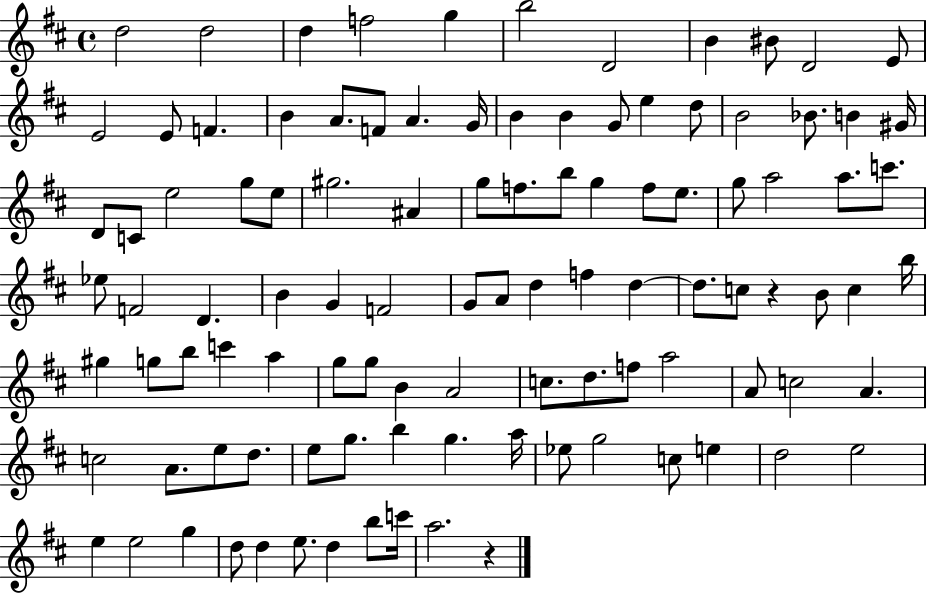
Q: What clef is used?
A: treble